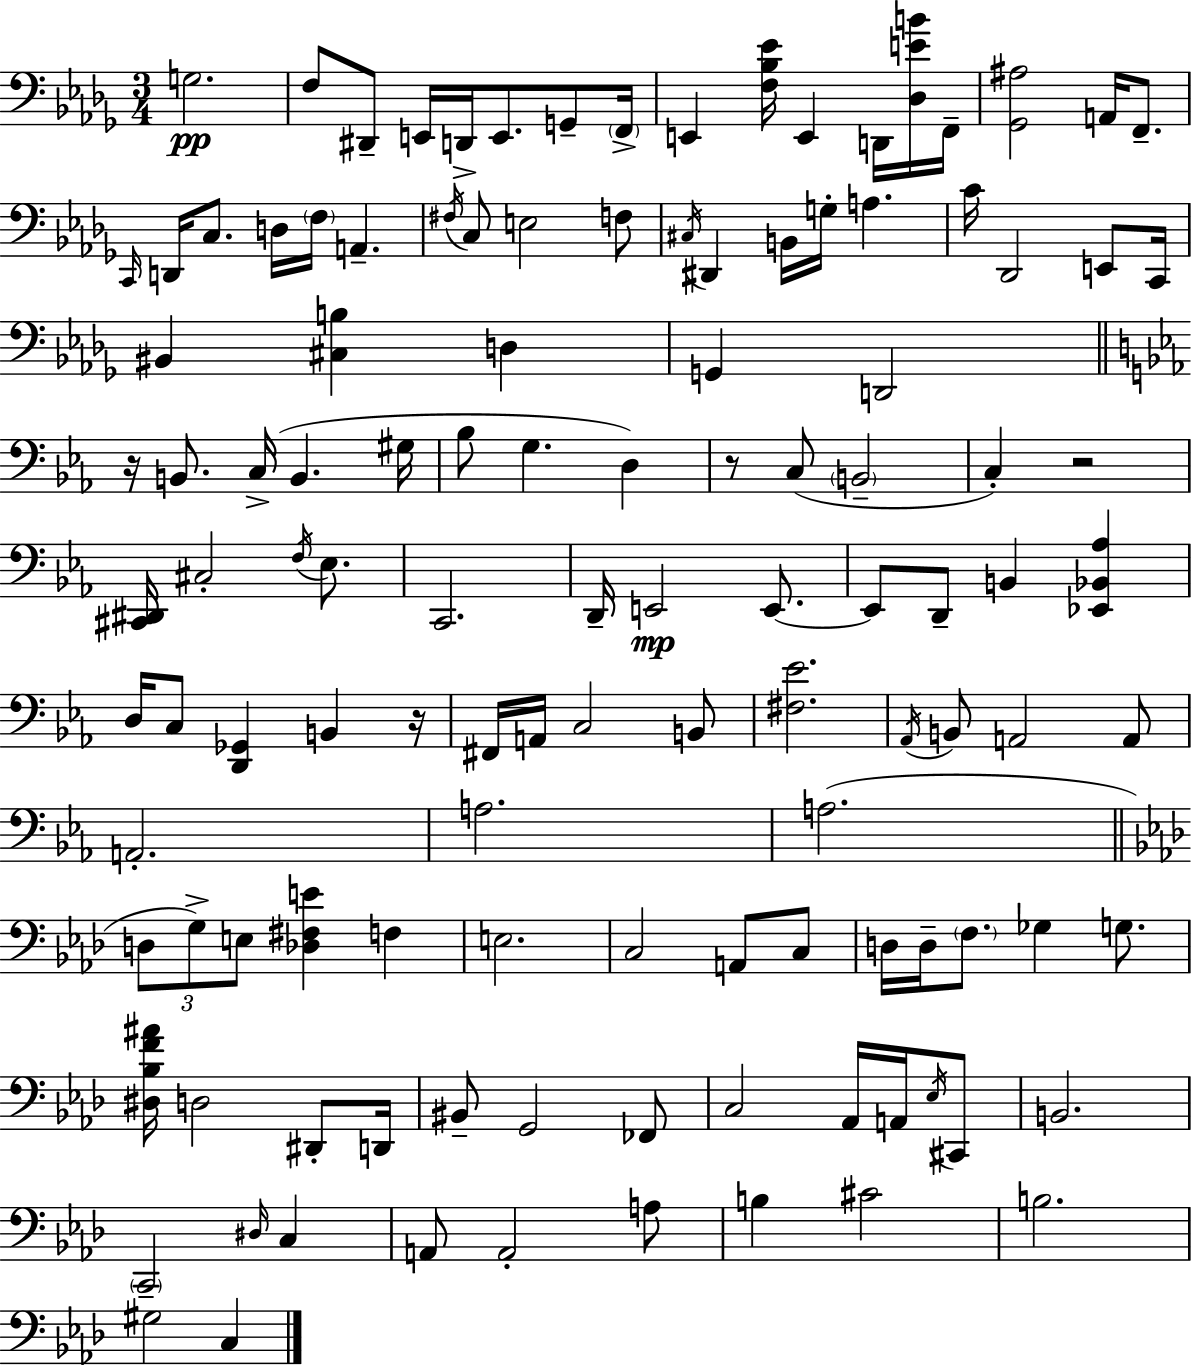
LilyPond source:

{
  \clef bass
  \numericTimeSignature
  \time 3/4
  \key bes \minor
  g2.\pp | f8 dis,8-- e,16 d,16-> e,8. g,8-- \parenthesize f,16-> | e,4 <f bes ees'>16 e,4 d,16 <des e' b'>16 f,16-- | <ges, ais>2 a,16 f,8.-- | \break \grace { c,16 } d,16 c8. d16 \parenthesize f16 a,4.-- | \acciaccatura { fis16 } c8 e2 f8 | \acciaccatura { cis16 } dis,4 b,16 g16-. a4. | c'16 des,2 e,8 c,16 | \break bis,4 <cis b>4 d4 | g,4 d,2 | \bar "||" \break \key ees \major r16 b,8. c16->( b,4. gis16 | bes8 g4. d4) | r8 c8( \parenthesize b,2-- | c4-.) r2 | \break <cis, dis,>16 cis2-. \acciaccatura { f16 } ees8. | c,2. | d,16-- e,2\mp e,8.~ | e,8 d,8-- b,4 <ees, bes, aes>4 | \break d16 c8 <d, ges,>4 b,4 r16 | fis,16 a,16 c2 b,8 | <fis ees'>2. | \acciaccatura { aes,16 } b,8 a,2 a,8 | \break a,2.-. | a2. | a2.( | \bar "||" \break \key f \minor \tuplet 3/2 { d8 g8->) e8 } <des fis e'>4 f4 | e2. | c2 a,8 c8 | d16 d16-- \parenthesize f8. ges4 g8. | \break <dis bes f' ais'>16 d2 dis,8-. d,16 | bis,8-- g,2 fes,8 | c2 aes,16 a,16 \acciaccatura { ees16 } cis,8 | b,2. | \break \parenthesize c,2-- \grace { dis16 } c4 | a,8 a,2-. a8 | b4 cis'2 | b2. | \break gis2 c4 | \bar "|."
}